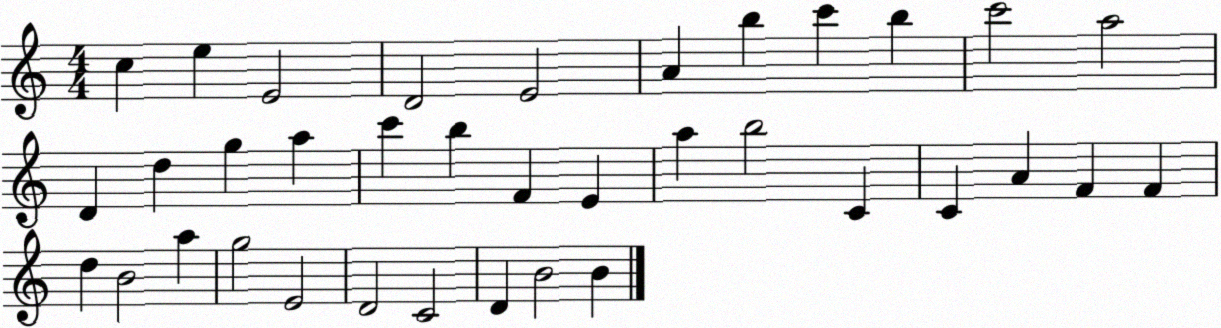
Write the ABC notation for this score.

X:1
T:
M:4/4
L:1/8
K:C
c2 e2 E4 | D4 E4 | A2 b2 c'2 b2 | c'4 a4 |
D2 d2 g2 a2 | c'2 b2 F2 E2 | a2 b4 C2 | C2 A2 F2 F2 |
d2 B4 a2 | g4 E4 | D4 C4 | D2 B4 B2 |]